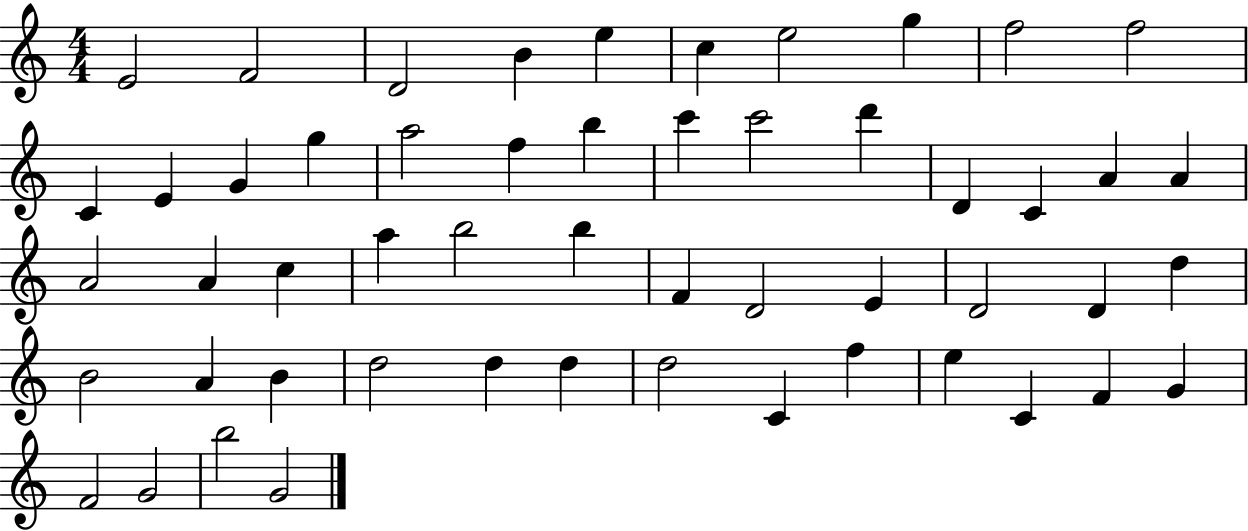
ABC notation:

X:1
T:
M:4/4
L:1/8
K:C
E4 F4 | D4 B2 e2 | c2 e4 g2 | f4 f4 |
C2 E2 G2 g2 | a4 f2 b2 | c'2 c'4 d'2 | D2 C2 A2 A2 |
A4 A2 c2 | a2 b4 b2 | F2 D4 E2 | D4 D2 d2 |
B4 A2 B2 | d4 d2 d2 | d4 C2 f2 | e2 C2 F2 G2 |
F4 G4 | b4 G4 |]